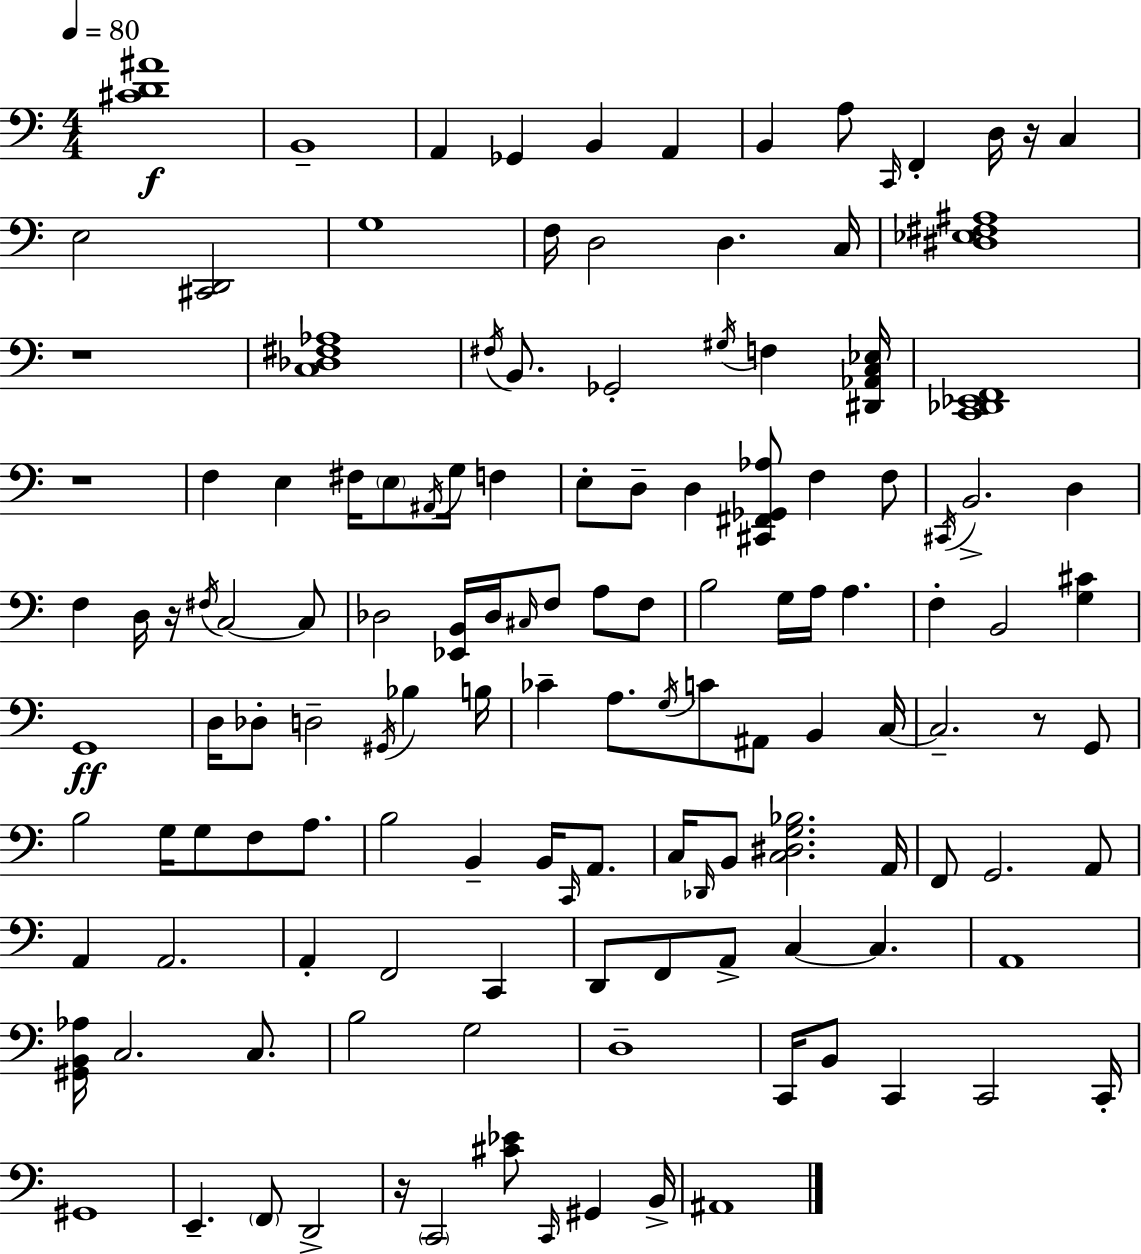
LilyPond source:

{
  \clef bass
  \numericTimeSignature
  \time 4/4
  \key a \minor
  \tempo 4 = 80
  <cis' d' ais'>1\f | b,1-- | a,4 ges,4 b,4 a,4 | b,4 a8 \grace { c,16 } f,4-. d16 r16 c4 | \break e2 <cis, d,>2 | g1 | f16 d2 d4. c16 | <dis ees fis ais>1 | \break r1 | <c des fis aes>1 | \acciaccatura { fis16 } b,8. ges,2-. \acciaccatura { gis16 } f4 <dis, aes, c ees>16 | <c, des, ees, f,>1 | \break r1 | f4 e4 fis16 \parenthesize e8 \acciaccatura { ais,16 } g16 f4 | e8-. d8-- d4 <cis, fis, ges, aes>8 f4 f8 | \acciaccatura { cis,16 } b,2.-> d4 | \break f4 d16 r16 \acciaccatura { fis16 } c2~ c8 | des2 <ees, b,>16 des16 \grace { cis16 } f8 a8 f8 | b2 g16 a16 a4. | f4-. b,2 <g cis'>4 | \break g,1\ff | d16 des8-. d2-- \acciaccatura { gis,16 } bes4 b16 | ces'4-- a8. \acciaccatura { g16 } c'8 ais,8 b,4 c16~ | c2.-- r8 g,8 | \break b2 g16 g8 f8 a8. | b2 b,4-- b,16 \grace { c,16 } a,8. | c16 \grace { des,16 } b,8 <c dis g bes>2. a,16 | f,8 g,2. a,8 | \break a,4 a,2. | a,4-. f,2 c,4 | d,8 f,8 a,8-> c4~ c4. | a,1 | \break <gis, b, aes>16 c2. c8. | b2 g2 | d1-- | c,16 b,8 c,4 c,2 c,16-. | \break gis,1 | e,4.-- \parenthesize f,8 d,2-> | r16 \parenthesize c,2 <cis' ees'>8 \grace { c,16 } gis,4 b,16-> | ais,1 | \break \bar "|."
}